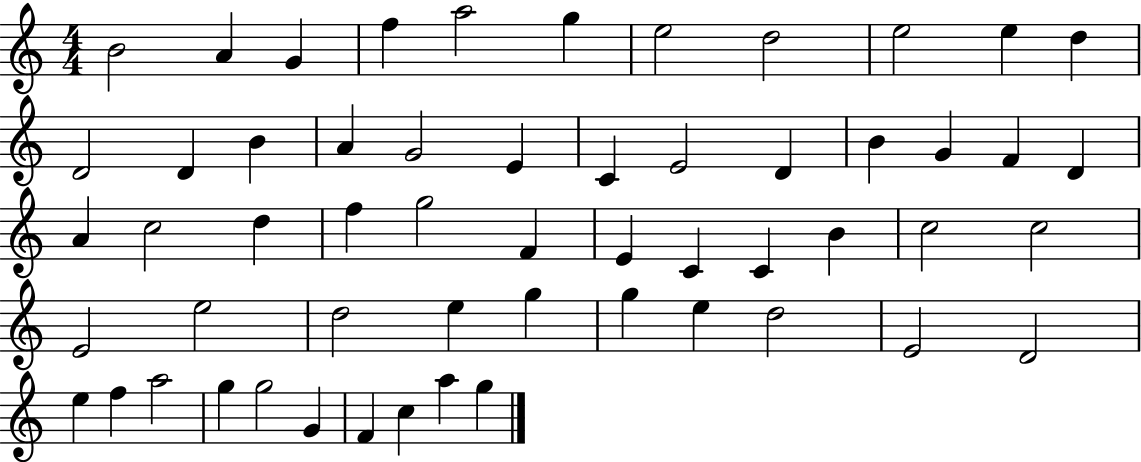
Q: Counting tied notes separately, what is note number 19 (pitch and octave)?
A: E4